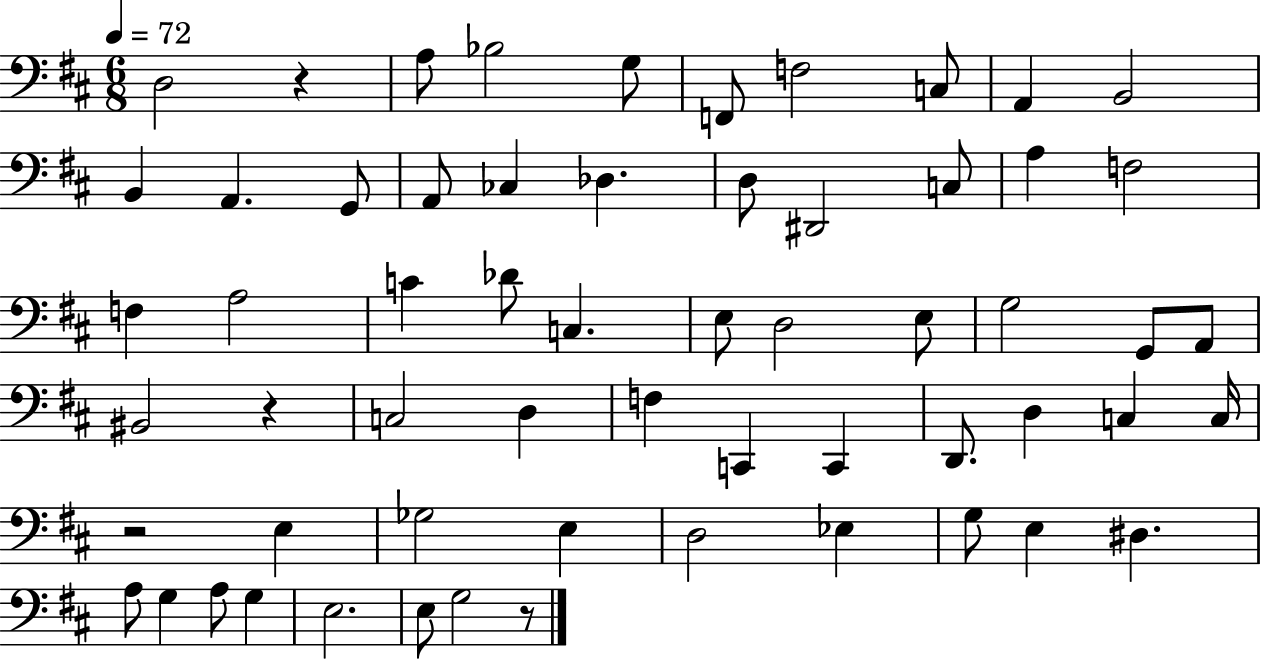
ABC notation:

X:1
T:
M:6/8
L:1/8
Q:1/4=72
K:D clef=bass
D,4 z2 | A, _B,4 G, | =F,, =F,4 =C, | A,,2 B,,4 |
B,,2 A,,3 G,, | A,, _C,2 _D,3 | D, ^D,,4 =C, | A,2 =F,4 |
=F,2 A,4 | =C2 _D =C,3 | E, D,4 E, | G,4 G,, A,, |
^B,,4 z2 | =C,4 D,2 | =F,2 =C,,2 =C,,2 | D,,3/2 D,2 =C,2 =C,/2 |
z4 E,2 | _G,4 E,2 | D,4 _E,2 | G, E,2 ^D,3 |
A, G,2 A, G,2 | E,6 | E, G,4 z |]